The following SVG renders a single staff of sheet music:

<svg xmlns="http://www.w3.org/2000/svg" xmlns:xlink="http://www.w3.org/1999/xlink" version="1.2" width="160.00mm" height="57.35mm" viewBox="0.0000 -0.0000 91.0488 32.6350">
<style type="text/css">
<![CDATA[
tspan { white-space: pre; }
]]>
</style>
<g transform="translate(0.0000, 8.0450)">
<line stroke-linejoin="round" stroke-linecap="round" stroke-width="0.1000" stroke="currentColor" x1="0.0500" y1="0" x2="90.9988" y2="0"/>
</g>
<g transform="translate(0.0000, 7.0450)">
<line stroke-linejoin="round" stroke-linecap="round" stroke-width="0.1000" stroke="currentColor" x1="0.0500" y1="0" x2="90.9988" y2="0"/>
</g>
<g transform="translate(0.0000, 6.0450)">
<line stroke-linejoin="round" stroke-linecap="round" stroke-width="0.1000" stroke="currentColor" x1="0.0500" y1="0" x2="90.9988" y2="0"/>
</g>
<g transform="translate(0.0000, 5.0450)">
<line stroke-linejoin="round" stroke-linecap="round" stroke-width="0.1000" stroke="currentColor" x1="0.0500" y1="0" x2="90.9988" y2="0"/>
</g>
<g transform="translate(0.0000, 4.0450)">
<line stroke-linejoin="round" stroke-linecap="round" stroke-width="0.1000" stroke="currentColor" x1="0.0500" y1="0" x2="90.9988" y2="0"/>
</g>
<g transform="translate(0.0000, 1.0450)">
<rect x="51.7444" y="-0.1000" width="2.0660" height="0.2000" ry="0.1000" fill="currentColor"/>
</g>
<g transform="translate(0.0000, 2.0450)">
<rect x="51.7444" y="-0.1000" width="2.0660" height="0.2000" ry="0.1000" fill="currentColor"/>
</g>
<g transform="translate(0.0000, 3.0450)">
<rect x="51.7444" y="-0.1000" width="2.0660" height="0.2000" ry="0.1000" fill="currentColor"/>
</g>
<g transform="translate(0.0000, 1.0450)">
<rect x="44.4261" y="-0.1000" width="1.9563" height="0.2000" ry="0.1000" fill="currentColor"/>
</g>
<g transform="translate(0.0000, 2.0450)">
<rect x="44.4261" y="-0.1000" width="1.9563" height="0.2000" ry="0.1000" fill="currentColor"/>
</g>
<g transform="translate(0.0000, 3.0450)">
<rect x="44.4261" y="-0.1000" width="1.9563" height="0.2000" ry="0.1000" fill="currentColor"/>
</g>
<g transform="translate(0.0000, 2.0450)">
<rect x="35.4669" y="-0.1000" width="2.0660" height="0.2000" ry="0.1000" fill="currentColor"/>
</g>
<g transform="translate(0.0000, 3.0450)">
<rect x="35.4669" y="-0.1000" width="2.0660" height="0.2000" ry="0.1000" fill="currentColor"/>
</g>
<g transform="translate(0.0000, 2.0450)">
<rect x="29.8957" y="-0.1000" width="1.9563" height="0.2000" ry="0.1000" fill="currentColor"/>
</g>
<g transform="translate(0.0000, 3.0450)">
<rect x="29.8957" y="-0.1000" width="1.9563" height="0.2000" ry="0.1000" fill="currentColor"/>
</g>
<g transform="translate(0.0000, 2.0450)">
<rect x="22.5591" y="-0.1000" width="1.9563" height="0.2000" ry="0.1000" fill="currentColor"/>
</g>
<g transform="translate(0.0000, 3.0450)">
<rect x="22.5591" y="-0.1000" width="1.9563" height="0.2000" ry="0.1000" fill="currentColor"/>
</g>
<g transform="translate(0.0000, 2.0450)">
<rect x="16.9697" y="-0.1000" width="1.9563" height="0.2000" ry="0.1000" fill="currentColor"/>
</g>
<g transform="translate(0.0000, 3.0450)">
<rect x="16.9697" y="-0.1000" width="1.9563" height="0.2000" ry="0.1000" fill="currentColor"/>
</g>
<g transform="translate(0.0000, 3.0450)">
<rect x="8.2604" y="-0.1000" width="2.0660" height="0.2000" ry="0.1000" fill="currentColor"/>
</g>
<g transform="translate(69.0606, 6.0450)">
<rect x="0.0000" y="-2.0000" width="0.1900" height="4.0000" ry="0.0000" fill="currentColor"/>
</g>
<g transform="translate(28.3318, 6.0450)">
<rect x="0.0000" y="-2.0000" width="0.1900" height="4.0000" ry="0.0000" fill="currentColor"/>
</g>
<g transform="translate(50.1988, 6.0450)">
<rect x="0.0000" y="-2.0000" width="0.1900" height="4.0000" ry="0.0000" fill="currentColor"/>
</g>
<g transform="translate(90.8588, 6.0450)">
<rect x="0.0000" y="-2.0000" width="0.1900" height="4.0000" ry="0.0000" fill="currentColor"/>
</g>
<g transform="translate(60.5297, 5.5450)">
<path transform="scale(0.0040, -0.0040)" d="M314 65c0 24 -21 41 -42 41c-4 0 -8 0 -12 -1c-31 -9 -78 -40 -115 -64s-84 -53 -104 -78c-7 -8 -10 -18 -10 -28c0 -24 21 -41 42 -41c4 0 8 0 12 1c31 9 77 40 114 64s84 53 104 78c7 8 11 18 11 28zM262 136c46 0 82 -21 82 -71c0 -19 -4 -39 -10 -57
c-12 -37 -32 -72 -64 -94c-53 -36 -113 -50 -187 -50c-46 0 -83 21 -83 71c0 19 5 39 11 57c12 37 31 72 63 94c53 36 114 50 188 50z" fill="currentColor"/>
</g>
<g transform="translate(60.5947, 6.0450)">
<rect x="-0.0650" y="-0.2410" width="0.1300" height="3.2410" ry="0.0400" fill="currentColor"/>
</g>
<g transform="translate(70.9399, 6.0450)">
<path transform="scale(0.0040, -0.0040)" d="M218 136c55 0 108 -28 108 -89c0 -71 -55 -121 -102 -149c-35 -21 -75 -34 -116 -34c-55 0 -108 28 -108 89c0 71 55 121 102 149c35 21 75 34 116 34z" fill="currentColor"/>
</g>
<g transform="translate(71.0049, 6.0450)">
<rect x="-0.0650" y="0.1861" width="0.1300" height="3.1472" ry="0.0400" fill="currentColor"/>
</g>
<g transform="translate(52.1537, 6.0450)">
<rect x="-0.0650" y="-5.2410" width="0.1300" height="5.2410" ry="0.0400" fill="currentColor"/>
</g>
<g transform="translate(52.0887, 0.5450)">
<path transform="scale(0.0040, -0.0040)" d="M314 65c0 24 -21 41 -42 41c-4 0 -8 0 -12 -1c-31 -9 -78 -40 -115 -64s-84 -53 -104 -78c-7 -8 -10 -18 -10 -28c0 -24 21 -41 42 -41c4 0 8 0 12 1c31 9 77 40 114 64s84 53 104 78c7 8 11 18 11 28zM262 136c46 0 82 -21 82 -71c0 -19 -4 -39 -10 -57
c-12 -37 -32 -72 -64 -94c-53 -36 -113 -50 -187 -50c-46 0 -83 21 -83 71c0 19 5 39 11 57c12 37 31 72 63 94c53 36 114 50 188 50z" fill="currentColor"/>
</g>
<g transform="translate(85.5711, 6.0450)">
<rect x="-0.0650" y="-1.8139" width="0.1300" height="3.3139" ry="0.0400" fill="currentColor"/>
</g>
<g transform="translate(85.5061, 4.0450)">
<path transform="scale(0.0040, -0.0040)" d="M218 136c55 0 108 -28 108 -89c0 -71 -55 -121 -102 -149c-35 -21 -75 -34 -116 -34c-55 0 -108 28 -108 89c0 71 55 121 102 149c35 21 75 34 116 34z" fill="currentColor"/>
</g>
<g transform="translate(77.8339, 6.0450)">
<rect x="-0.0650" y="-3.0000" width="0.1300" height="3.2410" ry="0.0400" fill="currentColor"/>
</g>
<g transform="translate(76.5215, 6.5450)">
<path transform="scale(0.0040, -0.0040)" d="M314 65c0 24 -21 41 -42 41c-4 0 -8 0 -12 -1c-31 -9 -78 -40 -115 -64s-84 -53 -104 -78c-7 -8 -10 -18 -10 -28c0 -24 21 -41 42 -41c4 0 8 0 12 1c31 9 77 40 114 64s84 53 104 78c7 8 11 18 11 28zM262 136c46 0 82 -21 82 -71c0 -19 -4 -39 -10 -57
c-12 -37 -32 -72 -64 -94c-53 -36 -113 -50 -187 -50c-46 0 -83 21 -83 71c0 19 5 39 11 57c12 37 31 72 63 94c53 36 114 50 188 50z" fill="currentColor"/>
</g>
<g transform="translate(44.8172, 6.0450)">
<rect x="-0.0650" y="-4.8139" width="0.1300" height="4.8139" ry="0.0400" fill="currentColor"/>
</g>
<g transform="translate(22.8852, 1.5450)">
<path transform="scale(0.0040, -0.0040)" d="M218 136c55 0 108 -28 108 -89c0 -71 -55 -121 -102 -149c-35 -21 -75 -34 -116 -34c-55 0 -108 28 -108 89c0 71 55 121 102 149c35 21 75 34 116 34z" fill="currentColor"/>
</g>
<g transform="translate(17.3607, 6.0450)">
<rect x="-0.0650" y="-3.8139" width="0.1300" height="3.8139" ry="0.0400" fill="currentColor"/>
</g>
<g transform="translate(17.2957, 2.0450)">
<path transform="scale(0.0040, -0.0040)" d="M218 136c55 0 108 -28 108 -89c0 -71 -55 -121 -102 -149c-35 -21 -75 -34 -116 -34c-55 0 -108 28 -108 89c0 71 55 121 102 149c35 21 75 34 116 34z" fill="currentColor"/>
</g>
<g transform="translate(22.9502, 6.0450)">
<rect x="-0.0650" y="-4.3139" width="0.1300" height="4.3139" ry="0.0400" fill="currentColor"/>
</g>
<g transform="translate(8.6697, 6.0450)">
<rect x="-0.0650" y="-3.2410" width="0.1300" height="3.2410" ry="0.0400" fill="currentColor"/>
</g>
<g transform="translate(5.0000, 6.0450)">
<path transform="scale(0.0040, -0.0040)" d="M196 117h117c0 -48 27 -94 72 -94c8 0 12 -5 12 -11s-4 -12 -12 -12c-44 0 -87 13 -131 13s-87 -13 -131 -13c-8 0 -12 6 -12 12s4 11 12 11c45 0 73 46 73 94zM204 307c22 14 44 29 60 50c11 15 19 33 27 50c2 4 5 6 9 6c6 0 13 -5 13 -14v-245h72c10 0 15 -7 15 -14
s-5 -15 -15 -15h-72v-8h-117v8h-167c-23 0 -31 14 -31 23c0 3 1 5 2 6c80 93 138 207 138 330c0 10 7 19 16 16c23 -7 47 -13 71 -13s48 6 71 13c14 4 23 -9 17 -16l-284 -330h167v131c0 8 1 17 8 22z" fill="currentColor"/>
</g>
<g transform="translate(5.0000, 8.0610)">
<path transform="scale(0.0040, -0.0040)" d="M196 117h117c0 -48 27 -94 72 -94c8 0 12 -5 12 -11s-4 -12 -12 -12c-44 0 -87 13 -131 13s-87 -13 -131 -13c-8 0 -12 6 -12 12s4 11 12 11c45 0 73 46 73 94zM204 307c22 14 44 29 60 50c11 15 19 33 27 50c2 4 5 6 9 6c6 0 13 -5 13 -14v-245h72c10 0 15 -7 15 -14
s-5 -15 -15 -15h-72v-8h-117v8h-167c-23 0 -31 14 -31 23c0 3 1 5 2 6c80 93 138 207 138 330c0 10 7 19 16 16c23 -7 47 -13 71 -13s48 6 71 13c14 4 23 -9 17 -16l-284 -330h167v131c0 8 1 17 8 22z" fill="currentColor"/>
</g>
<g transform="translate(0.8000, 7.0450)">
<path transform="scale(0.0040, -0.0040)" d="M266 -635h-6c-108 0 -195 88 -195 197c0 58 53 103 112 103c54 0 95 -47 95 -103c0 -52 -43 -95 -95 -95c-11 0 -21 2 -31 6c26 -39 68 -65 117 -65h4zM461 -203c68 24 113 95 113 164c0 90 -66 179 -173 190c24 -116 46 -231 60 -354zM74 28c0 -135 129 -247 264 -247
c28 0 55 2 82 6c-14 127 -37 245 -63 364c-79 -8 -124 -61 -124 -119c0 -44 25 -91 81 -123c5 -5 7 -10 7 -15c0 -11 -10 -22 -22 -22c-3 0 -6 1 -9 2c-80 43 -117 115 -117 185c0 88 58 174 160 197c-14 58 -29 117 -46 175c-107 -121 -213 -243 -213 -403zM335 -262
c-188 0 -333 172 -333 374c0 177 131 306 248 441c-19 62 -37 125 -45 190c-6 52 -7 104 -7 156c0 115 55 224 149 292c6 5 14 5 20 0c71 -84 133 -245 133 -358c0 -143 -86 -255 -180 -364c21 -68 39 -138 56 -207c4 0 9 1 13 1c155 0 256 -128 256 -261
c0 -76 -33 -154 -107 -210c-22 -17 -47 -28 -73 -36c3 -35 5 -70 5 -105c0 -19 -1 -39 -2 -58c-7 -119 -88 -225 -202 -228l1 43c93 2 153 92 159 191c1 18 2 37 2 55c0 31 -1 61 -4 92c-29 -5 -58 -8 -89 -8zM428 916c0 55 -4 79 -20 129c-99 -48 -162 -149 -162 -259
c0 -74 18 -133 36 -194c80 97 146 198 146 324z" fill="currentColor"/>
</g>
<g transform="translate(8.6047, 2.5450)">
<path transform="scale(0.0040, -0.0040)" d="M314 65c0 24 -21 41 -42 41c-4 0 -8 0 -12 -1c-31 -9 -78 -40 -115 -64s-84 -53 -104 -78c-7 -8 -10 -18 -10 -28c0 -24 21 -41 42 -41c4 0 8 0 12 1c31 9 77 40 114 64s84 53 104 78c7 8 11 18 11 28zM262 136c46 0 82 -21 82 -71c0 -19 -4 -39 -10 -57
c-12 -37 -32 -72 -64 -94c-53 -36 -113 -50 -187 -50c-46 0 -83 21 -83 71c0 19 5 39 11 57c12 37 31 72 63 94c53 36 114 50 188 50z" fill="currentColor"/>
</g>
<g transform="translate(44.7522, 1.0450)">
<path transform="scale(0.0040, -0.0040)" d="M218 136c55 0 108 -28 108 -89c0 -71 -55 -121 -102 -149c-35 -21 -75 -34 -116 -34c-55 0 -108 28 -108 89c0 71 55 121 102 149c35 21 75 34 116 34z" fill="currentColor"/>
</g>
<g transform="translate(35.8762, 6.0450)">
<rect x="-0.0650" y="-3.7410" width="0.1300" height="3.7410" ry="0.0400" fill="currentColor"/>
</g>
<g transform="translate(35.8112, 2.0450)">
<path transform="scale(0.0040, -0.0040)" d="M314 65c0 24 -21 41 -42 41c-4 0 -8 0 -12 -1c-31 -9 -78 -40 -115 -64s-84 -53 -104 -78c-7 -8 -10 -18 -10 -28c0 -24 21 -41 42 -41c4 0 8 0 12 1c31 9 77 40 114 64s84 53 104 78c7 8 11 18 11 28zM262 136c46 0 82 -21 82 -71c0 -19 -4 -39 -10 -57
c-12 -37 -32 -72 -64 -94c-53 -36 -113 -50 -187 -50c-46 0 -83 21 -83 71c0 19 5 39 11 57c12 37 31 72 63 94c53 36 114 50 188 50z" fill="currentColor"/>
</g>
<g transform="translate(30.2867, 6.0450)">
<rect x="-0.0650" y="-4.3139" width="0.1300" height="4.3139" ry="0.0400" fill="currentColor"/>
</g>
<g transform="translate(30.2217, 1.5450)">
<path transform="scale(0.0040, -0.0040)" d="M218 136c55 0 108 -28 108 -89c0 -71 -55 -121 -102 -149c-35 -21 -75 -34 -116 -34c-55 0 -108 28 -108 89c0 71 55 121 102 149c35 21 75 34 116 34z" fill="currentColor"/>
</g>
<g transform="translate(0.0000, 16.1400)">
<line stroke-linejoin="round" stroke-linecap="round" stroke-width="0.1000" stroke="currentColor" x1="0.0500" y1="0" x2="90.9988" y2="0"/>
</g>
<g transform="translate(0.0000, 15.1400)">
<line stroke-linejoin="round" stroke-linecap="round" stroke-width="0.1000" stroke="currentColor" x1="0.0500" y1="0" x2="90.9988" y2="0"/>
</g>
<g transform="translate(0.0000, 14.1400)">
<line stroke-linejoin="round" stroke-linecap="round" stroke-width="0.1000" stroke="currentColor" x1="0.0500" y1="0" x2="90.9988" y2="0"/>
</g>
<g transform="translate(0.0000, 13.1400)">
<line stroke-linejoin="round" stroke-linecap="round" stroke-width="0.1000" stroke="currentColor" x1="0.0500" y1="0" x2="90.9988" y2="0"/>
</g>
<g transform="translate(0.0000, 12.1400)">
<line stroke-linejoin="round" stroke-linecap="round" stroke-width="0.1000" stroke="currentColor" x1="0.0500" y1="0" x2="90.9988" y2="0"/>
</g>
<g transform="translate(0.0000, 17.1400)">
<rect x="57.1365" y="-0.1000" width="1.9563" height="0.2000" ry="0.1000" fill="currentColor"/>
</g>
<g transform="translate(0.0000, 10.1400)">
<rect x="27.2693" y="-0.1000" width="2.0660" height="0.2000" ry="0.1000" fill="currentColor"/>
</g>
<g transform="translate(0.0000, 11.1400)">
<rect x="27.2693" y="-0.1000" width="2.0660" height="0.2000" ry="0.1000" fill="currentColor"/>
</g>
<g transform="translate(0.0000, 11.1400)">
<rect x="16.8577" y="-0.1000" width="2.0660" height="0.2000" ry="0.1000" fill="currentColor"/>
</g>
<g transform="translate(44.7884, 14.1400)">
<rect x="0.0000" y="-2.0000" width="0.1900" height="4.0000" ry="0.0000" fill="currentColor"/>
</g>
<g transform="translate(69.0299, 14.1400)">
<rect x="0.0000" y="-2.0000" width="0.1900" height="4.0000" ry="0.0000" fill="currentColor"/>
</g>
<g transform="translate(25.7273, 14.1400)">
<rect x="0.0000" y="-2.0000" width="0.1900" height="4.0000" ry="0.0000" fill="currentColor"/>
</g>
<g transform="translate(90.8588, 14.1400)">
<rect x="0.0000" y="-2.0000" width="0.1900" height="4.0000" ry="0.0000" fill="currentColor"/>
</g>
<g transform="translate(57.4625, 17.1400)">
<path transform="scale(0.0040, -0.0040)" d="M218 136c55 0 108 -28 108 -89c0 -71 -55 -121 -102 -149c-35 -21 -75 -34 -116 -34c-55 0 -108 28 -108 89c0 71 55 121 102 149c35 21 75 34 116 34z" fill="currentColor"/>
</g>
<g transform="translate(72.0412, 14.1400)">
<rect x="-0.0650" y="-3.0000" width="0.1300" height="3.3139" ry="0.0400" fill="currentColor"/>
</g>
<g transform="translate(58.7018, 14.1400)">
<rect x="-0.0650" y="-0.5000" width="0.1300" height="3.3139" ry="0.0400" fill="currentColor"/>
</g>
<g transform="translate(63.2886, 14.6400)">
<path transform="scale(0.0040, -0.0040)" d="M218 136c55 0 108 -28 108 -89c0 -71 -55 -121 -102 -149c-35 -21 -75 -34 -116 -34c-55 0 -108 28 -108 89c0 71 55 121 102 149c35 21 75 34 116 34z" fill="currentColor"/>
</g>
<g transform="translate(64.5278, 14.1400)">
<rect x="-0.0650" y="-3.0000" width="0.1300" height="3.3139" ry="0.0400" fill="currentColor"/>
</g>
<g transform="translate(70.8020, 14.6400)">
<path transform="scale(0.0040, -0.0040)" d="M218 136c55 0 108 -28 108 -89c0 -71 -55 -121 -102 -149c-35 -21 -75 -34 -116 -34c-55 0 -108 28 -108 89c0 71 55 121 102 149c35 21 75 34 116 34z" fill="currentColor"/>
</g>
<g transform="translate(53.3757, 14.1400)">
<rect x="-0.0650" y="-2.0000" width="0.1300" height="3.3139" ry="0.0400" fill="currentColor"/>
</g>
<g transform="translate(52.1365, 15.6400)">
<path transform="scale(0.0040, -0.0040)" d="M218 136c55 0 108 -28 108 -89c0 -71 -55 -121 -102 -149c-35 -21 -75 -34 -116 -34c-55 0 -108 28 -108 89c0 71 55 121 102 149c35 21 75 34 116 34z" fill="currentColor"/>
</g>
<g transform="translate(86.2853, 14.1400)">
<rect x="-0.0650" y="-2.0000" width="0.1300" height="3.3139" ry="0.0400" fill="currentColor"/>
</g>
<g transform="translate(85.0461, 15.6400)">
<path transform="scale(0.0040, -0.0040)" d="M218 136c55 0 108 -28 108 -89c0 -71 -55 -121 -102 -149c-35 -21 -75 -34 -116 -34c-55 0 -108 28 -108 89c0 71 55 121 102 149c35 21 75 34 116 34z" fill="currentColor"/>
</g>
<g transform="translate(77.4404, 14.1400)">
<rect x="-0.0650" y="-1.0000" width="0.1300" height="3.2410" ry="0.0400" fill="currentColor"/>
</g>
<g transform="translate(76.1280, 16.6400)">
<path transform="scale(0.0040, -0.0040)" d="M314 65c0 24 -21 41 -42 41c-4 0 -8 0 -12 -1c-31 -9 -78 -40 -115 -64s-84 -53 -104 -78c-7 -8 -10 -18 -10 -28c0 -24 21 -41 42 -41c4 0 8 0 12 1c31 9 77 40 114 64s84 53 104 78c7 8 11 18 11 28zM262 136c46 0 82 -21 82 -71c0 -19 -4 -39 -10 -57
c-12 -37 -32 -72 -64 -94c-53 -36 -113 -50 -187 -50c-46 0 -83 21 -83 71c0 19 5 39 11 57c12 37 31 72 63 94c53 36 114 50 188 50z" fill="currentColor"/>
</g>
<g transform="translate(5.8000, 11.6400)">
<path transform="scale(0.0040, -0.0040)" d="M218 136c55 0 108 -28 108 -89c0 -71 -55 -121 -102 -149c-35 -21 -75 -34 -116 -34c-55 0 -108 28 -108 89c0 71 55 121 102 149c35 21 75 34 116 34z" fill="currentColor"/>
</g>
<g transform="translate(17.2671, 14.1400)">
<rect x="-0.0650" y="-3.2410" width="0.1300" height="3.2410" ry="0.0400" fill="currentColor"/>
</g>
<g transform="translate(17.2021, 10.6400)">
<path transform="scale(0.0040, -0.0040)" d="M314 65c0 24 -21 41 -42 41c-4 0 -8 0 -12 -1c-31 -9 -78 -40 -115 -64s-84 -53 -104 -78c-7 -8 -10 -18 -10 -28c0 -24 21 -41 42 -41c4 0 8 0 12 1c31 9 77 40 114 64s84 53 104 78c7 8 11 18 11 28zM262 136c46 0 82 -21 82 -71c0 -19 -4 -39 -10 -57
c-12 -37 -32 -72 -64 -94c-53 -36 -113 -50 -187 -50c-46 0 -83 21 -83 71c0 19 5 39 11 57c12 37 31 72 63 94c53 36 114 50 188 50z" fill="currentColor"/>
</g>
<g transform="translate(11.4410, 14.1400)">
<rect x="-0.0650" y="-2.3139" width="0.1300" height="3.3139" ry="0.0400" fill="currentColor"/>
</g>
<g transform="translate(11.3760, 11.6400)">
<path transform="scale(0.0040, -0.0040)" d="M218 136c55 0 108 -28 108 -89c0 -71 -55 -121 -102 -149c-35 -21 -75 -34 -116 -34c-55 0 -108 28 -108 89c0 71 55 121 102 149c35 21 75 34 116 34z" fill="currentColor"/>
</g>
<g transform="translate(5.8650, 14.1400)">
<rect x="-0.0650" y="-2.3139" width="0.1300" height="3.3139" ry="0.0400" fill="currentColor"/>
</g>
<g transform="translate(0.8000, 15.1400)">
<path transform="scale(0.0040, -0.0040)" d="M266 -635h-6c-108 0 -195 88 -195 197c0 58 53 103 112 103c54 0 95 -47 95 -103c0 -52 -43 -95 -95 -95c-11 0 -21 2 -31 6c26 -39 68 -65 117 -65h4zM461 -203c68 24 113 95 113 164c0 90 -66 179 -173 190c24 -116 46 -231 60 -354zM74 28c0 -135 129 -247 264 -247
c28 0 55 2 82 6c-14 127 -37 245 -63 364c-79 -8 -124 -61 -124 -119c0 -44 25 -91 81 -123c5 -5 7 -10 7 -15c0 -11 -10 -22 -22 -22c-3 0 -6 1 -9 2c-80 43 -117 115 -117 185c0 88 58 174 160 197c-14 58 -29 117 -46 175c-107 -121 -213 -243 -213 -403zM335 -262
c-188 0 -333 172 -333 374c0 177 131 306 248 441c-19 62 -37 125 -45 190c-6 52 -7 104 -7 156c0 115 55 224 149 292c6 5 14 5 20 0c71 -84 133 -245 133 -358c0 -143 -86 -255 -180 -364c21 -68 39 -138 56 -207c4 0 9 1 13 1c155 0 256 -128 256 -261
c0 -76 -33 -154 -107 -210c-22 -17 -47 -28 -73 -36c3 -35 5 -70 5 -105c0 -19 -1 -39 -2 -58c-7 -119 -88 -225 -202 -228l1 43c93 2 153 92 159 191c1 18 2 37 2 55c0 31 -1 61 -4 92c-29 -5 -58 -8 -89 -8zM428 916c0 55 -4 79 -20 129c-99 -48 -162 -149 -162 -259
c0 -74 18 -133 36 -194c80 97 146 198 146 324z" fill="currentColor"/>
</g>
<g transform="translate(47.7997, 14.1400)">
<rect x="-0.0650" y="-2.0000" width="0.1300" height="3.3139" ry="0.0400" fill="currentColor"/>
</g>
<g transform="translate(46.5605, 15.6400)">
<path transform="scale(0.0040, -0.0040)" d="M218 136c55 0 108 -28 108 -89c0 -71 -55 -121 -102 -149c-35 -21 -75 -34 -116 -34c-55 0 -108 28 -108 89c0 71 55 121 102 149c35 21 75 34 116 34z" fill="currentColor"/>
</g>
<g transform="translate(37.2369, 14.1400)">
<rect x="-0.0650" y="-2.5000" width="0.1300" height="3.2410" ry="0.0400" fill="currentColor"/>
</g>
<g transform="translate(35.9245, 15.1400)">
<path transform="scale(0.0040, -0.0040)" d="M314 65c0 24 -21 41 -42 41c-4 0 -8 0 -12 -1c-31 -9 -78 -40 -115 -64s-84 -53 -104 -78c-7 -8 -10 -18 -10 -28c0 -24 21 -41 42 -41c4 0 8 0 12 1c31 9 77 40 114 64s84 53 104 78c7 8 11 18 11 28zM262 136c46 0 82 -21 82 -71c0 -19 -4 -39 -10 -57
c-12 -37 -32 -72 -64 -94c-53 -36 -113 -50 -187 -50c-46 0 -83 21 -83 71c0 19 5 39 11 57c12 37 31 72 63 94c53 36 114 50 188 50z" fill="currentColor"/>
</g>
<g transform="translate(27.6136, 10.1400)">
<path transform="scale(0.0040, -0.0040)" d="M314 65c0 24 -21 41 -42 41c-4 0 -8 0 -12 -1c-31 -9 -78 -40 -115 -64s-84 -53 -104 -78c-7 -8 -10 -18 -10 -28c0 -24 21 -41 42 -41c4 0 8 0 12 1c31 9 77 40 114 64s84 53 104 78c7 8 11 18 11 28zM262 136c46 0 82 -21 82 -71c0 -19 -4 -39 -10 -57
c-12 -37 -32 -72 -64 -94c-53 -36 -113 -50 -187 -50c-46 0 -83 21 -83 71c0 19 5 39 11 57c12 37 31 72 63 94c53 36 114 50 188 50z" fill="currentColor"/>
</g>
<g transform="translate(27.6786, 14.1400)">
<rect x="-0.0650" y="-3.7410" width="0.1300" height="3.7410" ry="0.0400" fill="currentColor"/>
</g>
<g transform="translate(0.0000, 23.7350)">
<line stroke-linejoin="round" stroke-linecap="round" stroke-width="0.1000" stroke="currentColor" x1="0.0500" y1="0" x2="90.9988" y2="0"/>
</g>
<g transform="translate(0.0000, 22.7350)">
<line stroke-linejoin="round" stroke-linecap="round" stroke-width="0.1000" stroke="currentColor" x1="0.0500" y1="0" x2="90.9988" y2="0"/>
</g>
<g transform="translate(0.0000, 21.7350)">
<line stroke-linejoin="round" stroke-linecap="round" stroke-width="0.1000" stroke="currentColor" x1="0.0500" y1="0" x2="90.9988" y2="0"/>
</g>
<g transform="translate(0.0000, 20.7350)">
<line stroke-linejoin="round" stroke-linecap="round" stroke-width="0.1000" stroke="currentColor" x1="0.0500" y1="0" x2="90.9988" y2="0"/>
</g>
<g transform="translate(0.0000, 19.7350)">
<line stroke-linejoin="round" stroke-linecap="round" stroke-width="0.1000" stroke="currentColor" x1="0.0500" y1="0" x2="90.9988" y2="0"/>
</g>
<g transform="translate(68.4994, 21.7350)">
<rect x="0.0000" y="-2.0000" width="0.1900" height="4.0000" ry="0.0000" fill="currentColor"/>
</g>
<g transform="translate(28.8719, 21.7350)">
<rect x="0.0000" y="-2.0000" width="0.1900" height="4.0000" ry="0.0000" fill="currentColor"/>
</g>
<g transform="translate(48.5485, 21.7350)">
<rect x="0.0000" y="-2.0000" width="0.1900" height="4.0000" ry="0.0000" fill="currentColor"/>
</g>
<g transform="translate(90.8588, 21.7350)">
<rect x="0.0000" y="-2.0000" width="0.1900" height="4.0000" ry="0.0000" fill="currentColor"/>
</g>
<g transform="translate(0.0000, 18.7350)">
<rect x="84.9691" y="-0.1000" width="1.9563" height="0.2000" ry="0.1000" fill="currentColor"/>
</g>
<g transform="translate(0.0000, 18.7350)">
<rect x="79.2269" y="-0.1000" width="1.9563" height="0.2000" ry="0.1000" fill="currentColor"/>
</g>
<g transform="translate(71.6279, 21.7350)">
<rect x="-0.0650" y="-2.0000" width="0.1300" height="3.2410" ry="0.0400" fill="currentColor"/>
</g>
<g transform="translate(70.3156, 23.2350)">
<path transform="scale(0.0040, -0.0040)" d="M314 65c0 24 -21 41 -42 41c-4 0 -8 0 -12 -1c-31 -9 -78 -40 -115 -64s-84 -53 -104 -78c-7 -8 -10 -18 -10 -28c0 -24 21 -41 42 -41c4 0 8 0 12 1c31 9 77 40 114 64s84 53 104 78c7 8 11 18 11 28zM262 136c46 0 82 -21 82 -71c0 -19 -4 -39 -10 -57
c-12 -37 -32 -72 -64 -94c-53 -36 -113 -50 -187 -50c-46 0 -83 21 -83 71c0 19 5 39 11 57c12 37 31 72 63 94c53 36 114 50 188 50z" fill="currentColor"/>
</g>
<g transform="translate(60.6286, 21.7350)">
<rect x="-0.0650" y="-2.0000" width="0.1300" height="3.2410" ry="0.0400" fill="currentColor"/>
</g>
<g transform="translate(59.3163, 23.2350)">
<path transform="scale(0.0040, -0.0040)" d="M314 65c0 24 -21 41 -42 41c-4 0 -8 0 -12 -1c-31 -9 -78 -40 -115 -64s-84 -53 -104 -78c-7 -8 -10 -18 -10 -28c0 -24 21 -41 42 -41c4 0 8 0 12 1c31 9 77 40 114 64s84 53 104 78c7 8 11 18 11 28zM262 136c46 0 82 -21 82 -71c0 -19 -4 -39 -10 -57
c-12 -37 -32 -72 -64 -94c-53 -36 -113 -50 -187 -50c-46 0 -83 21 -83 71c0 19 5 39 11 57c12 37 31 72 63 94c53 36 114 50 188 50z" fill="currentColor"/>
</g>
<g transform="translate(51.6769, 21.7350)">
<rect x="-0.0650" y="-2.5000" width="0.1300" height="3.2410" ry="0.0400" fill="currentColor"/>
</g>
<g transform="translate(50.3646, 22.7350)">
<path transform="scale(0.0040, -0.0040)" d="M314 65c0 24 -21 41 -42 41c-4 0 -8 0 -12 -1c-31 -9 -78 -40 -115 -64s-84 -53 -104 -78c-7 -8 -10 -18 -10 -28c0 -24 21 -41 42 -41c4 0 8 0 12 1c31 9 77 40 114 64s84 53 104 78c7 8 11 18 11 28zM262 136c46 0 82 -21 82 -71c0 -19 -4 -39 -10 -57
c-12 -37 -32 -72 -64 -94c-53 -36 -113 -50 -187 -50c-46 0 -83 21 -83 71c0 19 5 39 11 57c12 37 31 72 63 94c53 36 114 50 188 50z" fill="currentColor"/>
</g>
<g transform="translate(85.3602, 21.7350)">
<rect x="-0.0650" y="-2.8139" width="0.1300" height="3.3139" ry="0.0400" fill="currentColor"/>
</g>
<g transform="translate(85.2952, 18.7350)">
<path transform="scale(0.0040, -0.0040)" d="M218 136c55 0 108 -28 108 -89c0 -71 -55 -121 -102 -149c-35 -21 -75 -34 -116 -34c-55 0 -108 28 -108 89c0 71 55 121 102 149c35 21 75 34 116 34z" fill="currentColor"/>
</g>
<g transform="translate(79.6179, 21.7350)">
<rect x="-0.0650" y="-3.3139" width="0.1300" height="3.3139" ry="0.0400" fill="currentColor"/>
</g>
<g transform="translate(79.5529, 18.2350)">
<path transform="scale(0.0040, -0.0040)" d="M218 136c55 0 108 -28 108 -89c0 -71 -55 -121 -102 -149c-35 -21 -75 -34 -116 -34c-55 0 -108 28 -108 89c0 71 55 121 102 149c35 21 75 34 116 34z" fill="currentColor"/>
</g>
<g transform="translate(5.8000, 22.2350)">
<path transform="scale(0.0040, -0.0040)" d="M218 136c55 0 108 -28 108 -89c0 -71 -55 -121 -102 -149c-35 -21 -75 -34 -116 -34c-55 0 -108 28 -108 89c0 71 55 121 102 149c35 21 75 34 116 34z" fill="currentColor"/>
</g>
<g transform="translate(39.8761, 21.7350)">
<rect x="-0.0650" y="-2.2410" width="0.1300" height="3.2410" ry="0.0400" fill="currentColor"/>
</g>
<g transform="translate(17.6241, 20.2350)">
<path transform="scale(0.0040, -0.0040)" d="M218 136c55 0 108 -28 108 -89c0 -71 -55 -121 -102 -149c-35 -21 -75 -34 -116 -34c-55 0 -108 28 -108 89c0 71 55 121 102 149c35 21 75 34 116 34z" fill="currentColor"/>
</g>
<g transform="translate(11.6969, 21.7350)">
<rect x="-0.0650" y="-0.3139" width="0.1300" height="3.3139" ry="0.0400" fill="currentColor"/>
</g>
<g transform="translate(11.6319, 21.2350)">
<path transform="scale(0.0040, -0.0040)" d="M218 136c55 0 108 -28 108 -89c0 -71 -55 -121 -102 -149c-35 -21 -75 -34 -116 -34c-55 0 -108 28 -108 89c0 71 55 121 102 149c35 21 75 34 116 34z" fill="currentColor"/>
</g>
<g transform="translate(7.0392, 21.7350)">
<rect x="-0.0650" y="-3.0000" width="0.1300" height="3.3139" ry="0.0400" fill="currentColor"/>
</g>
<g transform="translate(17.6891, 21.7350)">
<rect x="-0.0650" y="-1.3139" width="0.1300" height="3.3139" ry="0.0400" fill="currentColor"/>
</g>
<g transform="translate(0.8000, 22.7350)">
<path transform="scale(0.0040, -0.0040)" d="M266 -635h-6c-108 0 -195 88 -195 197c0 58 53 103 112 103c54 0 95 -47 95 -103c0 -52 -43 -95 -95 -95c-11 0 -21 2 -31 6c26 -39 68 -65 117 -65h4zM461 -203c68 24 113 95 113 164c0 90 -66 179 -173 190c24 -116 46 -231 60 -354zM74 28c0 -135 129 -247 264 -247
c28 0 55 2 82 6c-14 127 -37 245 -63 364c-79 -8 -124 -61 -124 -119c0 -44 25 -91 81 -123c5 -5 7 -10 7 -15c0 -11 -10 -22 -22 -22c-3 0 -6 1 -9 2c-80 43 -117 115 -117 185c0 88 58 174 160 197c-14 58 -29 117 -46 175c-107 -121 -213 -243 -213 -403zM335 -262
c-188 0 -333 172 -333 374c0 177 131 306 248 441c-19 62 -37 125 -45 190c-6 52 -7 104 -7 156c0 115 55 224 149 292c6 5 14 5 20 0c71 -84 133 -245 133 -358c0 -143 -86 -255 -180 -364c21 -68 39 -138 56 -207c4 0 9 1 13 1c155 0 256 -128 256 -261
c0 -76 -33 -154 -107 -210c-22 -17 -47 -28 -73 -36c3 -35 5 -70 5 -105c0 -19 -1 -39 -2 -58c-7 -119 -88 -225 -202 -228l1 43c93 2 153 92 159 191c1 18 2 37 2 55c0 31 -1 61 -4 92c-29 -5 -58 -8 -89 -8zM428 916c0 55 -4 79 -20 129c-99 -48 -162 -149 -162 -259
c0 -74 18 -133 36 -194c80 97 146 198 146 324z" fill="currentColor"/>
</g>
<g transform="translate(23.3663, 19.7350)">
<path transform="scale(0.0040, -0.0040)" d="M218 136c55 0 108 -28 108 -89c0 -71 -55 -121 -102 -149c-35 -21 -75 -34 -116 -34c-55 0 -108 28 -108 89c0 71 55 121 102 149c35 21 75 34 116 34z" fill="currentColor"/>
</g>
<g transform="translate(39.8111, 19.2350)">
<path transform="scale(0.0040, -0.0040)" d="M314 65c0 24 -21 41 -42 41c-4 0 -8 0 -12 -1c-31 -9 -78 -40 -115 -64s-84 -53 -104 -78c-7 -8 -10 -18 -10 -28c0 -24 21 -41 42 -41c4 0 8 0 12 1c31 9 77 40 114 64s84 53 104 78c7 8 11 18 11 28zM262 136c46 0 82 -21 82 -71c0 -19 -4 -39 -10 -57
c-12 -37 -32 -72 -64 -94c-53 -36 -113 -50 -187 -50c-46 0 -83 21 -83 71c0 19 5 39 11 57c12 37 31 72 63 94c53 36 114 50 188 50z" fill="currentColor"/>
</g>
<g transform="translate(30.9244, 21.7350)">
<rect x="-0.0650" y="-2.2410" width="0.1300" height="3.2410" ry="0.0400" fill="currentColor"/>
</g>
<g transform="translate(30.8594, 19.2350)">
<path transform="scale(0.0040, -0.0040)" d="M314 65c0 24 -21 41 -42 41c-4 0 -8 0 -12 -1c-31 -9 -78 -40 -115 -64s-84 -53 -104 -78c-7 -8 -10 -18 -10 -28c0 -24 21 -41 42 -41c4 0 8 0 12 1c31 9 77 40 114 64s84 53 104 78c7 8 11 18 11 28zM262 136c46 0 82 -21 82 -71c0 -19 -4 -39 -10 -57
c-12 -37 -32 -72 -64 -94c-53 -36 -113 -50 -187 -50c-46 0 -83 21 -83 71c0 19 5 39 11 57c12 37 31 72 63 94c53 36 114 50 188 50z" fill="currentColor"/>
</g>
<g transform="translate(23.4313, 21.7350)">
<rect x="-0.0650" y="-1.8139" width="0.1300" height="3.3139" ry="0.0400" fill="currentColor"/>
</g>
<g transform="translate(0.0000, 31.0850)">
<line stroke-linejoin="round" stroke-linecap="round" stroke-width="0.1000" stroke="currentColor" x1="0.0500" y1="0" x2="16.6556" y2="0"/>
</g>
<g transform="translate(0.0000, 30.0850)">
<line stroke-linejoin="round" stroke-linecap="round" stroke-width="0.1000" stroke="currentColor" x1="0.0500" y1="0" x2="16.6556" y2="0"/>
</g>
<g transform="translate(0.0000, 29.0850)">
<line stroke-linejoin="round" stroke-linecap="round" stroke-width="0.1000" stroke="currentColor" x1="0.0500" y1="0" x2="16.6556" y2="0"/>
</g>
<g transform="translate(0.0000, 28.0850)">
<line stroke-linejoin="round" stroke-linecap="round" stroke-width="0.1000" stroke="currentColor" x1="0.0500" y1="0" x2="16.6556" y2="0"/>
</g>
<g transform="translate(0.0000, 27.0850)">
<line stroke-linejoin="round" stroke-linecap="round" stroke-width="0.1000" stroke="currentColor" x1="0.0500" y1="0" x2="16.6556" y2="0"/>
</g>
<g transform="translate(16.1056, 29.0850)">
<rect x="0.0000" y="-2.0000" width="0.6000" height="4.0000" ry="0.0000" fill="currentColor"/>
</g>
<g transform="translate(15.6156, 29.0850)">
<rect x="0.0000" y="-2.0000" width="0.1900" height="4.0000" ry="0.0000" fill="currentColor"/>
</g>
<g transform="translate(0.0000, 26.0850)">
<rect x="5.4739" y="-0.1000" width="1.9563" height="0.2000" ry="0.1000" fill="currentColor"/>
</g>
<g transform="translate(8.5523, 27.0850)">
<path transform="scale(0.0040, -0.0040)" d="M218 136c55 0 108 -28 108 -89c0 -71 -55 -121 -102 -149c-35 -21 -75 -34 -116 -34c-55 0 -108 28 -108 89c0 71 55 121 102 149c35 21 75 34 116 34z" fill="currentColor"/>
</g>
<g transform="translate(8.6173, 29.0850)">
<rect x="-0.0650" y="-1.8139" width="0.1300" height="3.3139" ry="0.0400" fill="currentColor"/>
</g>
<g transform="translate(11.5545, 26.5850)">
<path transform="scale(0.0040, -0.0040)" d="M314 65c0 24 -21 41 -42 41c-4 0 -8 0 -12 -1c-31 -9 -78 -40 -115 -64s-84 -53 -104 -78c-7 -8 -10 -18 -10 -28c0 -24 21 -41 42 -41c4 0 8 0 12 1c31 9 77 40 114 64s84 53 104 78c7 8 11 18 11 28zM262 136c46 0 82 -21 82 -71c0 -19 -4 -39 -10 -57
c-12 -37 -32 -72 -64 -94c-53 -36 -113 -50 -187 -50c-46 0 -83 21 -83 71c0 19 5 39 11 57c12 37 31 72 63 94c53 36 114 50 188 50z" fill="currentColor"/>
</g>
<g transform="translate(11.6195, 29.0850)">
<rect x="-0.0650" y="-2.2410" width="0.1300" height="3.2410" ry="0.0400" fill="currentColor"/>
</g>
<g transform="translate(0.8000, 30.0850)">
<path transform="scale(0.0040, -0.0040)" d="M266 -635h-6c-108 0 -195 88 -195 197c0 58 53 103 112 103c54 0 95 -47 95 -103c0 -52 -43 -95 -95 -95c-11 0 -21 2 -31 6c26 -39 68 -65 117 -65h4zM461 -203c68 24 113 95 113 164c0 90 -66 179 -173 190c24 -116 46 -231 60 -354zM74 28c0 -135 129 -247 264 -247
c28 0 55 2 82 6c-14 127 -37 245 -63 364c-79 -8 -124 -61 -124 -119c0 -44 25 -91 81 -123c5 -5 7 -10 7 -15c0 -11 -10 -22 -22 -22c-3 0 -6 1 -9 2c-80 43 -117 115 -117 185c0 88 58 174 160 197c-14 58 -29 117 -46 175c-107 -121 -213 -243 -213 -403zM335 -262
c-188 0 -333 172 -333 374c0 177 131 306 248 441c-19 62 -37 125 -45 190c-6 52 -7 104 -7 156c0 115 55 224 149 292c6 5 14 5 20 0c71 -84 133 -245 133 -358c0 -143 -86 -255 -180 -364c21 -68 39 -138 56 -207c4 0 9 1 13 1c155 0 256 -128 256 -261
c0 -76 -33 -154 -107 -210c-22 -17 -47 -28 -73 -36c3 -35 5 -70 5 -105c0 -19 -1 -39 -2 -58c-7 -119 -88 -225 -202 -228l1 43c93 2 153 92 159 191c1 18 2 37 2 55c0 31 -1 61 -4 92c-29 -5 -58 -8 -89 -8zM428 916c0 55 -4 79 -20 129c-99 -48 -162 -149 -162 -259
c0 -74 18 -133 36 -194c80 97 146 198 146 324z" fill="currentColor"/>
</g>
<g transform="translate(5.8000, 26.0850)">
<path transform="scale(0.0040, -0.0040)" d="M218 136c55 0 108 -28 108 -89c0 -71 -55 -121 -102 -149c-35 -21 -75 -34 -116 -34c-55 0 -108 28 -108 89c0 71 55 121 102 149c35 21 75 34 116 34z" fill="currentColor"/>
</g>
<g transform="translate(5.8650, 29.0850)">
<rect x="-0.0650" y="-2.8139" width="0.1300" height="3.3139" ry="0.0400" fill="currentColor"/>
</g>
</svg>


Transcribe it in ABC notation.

X:1
T:
M:4/4
L:1/8
K:C
b4 c'2 d'2 | d'2 c'4 e'2 | f'4 c4 | B2 A4 f2 |
g2 g2 b4 | c'4 G4 | F2 F2 C2 A2 | A2 D4 F2 |
A2 c2 e2 f2 | g4 g4 | G4 F4 | F4 b2 a2 |
a2 f2 g4 |]